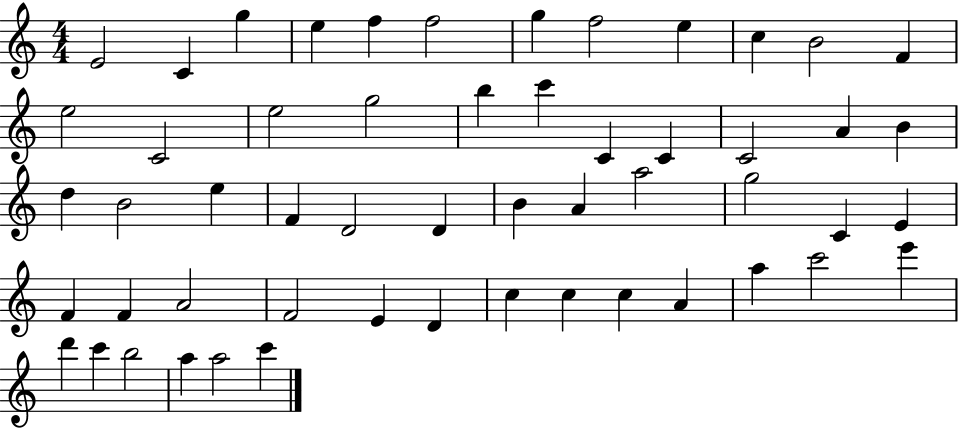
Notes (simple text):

E4/h C4/q G5/q E5/q F5/q F5/h G5/q F5/h E5/q C5/q B4/h F4/q E5/h C4/h E5/h G5/h B5/q C6/q C4/q C4/q C4/h A4/q B4/q D5/q B4/h E5/q F4/q D4/h D4/q B4/q A4/q A5/h G5/h C4/q E4/q F4/q F4/q A4/h F4/h E4/q D4/q C5/q C5/q C5/q A4/q A5/q C6/h E6/q D6/q C6/q B5/h A5/q A5/h C6/q